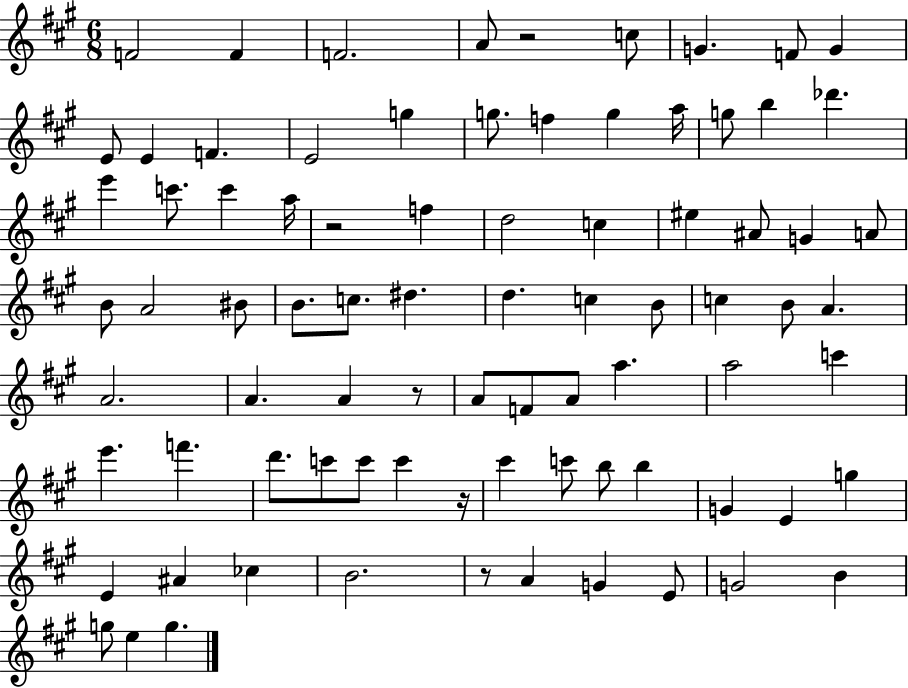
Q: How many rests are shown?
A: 5